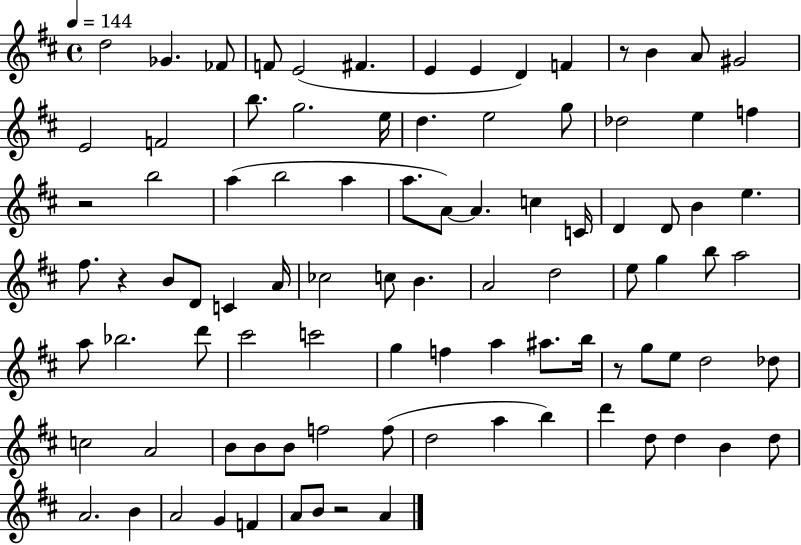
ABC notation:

X:1
T:
M:C
L:1/8
Q:1/4=144
K:D
d4 _G3 _F | =F (E4 ^F3 | E2 E2 D2) =F2 | z B2 A ^G4 |
E4 =F4 | b3/2 g6 e/2 | d3 e4 g | _d4 e2 =f2 |
z4 b4 | (a2 b4 a2 | a3/2 A-) A3 =c2 =C/2 | D2 D B2 e3 |
f3/2 z2 B D =C2 A/2 | _c4 =c B3 | A4 d4 | e g2 b a4 |
a _b6 d' | c'4 =c'4 | g2 =f2 a2 ^a3/2 b/2 | z g e d4 _d |
=c4 A4 | B B B =f4 (=f | d4 a2 b2) | d'2 d d2 B2 d |
A6 B2 | A4 G2 =F2 | A B z4 A2 |]